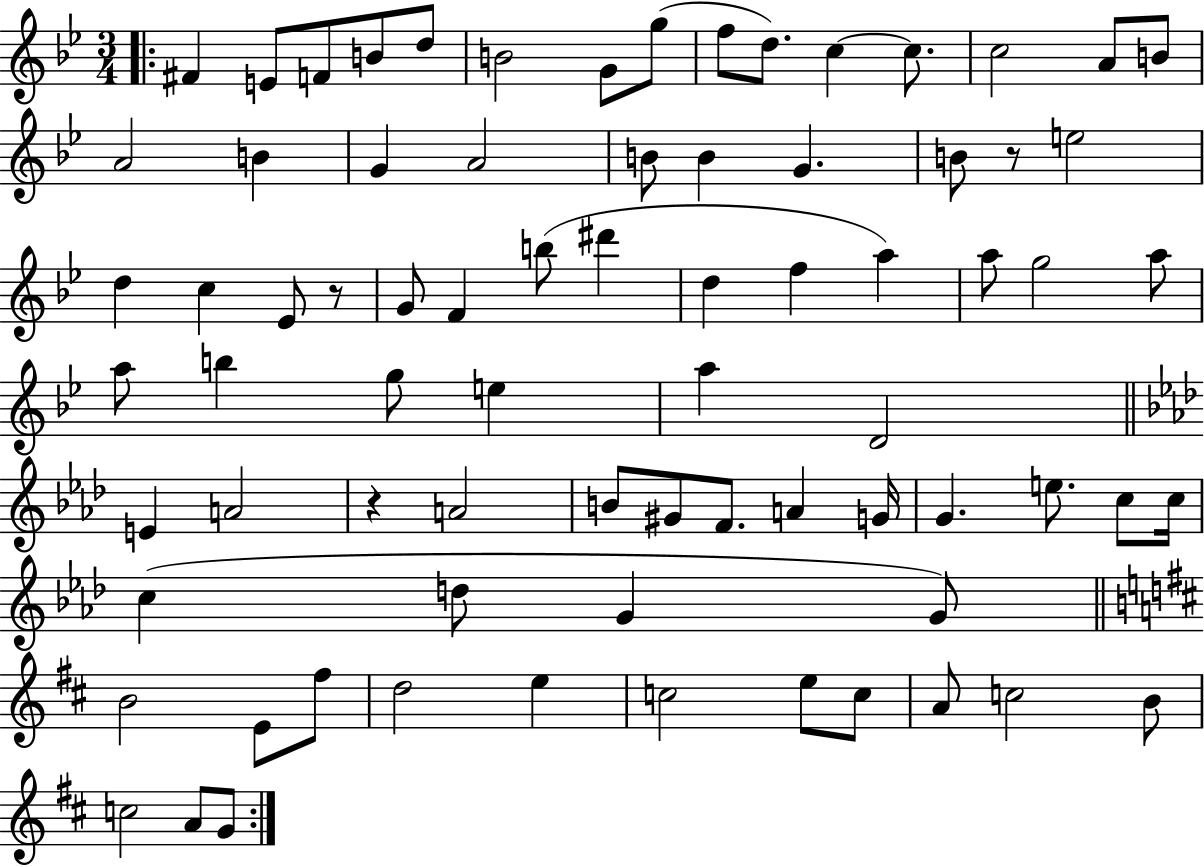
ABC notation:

X:1
T:
M:3/4
L:1/8
K:Bb
|: ^F2 =E =F =B d | =B4 G (g | f d3/2) c2- c3/2 | c4 A =B |
A4 =B2 | G2 A4 | =B =B2 G3 | =B z =e4 |
d2 c2 E z | G F2 (=b ^d'2 | d2 f2 a2) | a g4 a |
a =b2 g =e2 | a2 D4 ||
K:Fm
=E2 =A4 | z2 =A4 | =B ^G F3/2 =A2 =G/2 | G3 =e3/2 c c/2 |
(c2 =d G2 G) ||
K:Bm
B4 E f | d4 e2 | =c4 e =c | A =c4 B |
=c4 A G :|